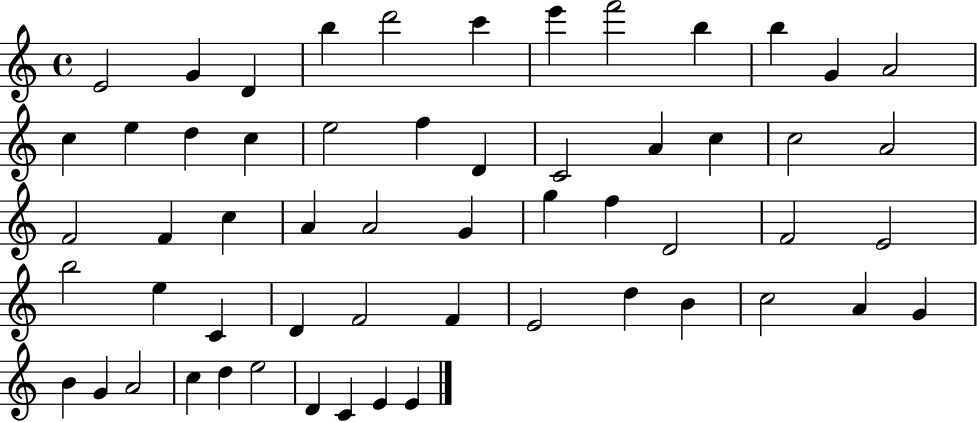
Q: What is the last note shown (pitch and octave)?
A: E4